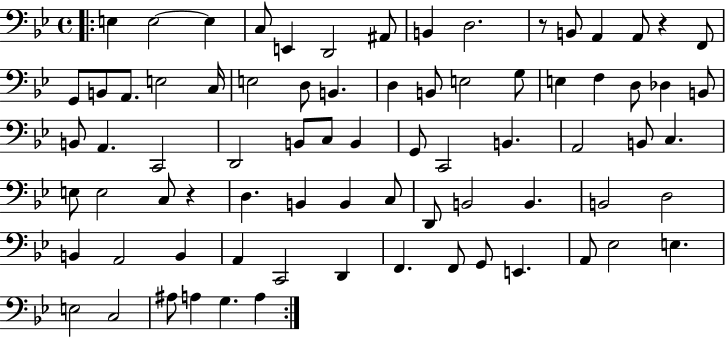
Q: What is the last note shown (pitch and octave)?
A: A3